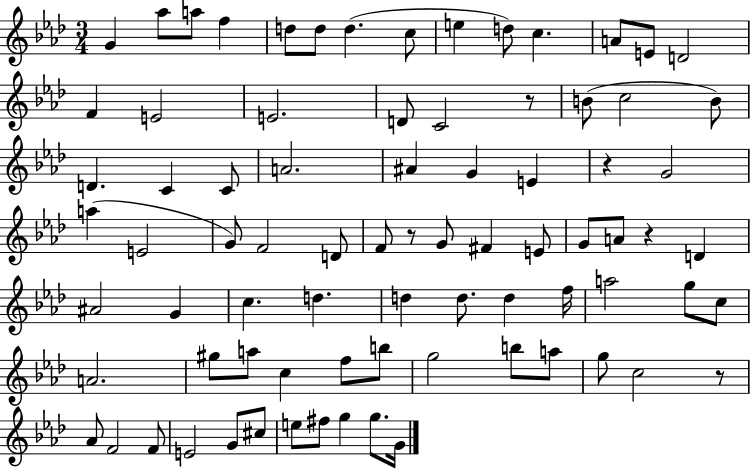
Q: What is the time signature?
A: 3/4